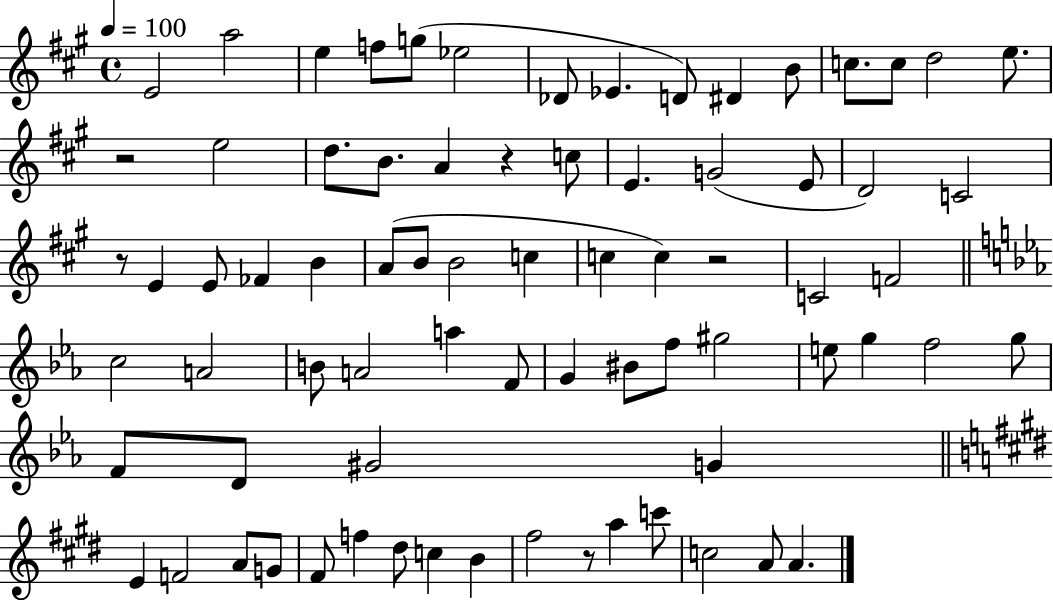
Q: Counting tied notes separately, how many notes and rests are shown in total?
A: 75